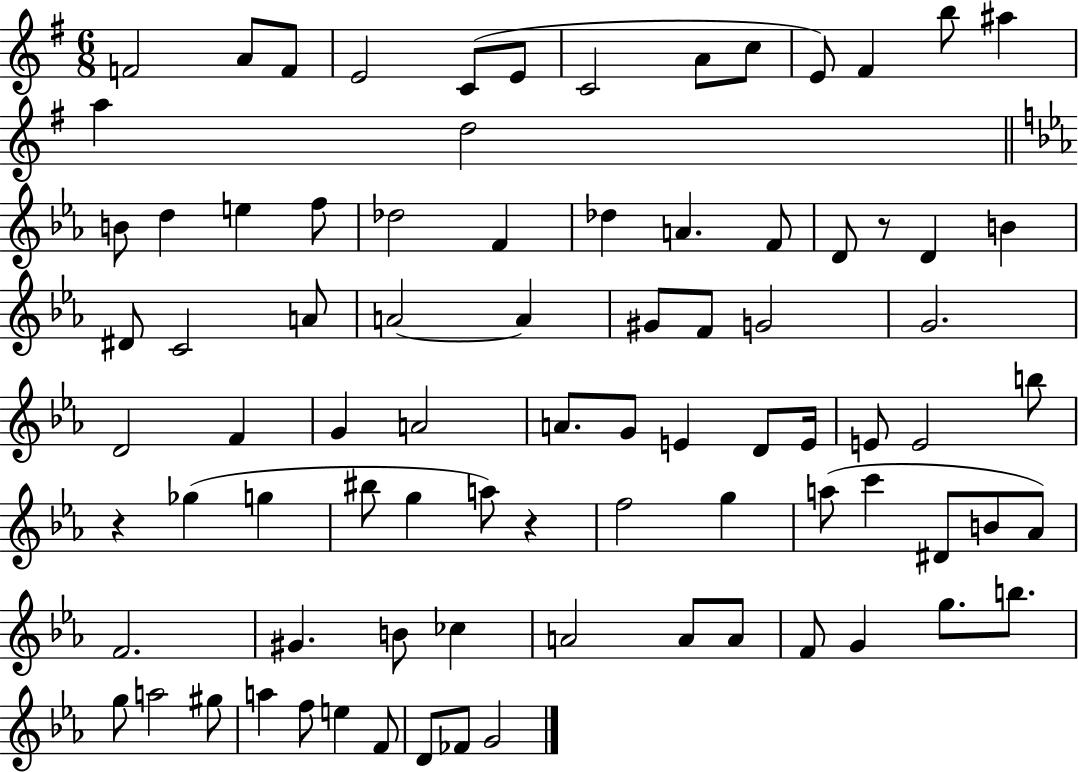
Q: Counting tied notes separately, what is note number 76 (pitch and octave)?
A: F5